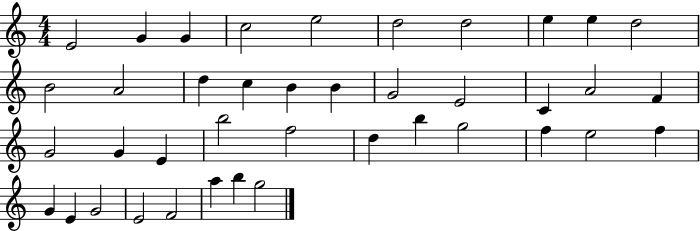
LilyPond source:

{
  \clef treble
  \numericTimeSignature
  \time 4/4
  \key c \major
  e'2 g'4 g'4 | c''2 e''2 | d''2 d''2 | e''4 e''4 d''2 | \break b'2 a'2 | d''4 c''4 b'4 b'4 | g'2 e'2 | c'4 a'2 f'4 | \break g'2 g'4 e'4 | b''2 f''2 | d''4 b''4 g''2 | f''4 e''2 f''4 | \break g'4 e'4 g'2 | e'2 f'2 | a''4 b''4 g''2 | \bar "|."
}